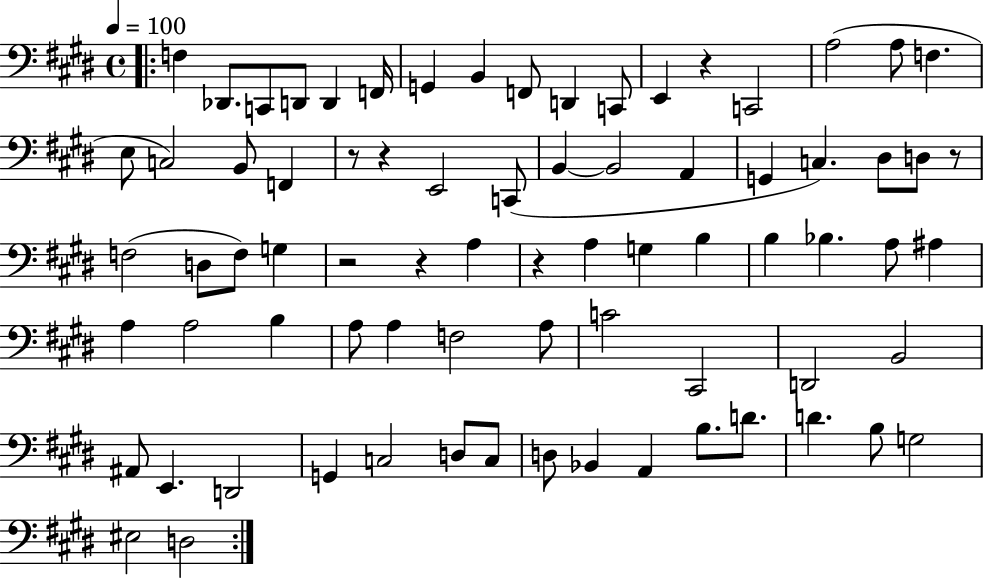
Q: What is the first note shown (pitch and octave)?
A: F3